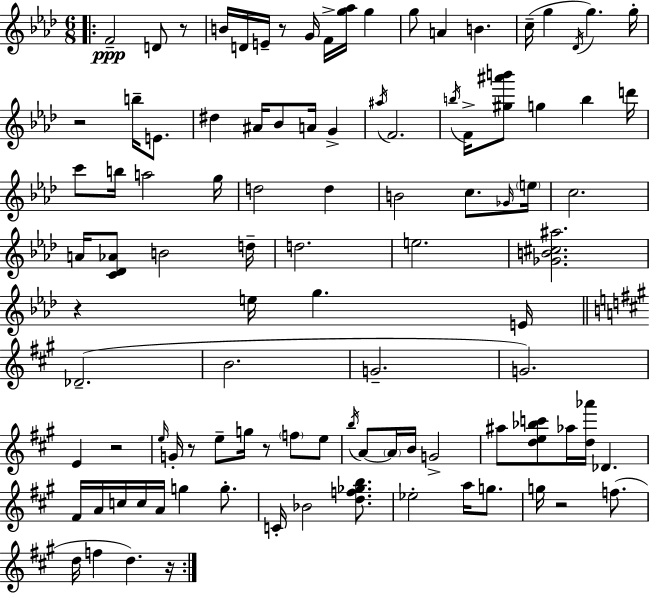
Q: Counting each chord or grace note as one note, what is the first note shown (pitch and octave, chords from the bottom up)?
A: F4